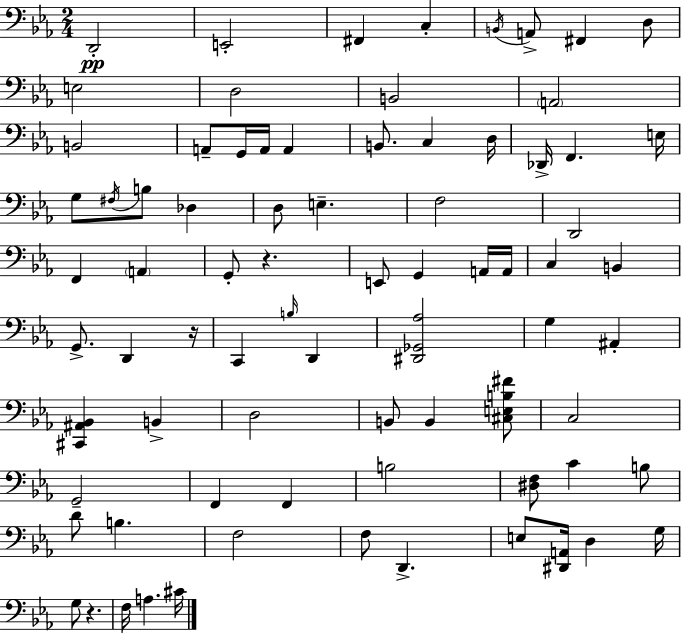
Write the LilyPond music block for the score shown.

{
  \clef bass
  \numericTimeSignature
  \time 2/4
  \key c \minor
  d,2-.\pp | e,2-. | fis,4 c4-. | \acciaccatura { b,16 } a,8-> fis,4 d8 | \break e2 | d2 | b,2 | \parenthesize a,2 | \break b,2 | a,8-- g,16 a,16 a,4 | b,8. c4 d16 | des,16-> f,4. e16 | \break g8 \acciaccatura { fis16 } b8 des4 | d8 e4.-- | f2 | d,2 | \break f,4 \parenthesize a,4 | g,8-. r4. | e,8 g,4 a,16 a,16 | c4 b,4 | \break g,8.-> d,4 r16 | c,4 \grace { b16 } d,4 | <dis, ges, aes>2 | g4 ais,4-. | \break <cis, ais, bes,>4 b,4-> | d2 | b,8 b,4 <cis e b fis'>8 | c2 | \break g,2-- | f,4 f,4 | b2 | <dis f>8 c'4 b8 | \break d'8 b4. | f2 | f8 d,4.-> | e8 <dis, a,>16 d4 g16 | \break g8 r4. | f16 a4. cis'16 | \bar "|."
}